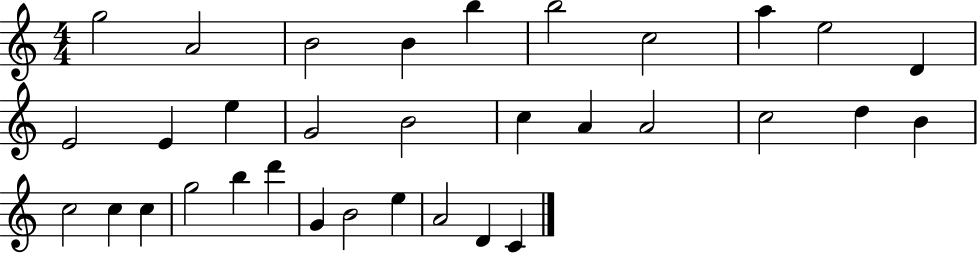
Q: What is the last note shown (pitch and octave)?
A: C4